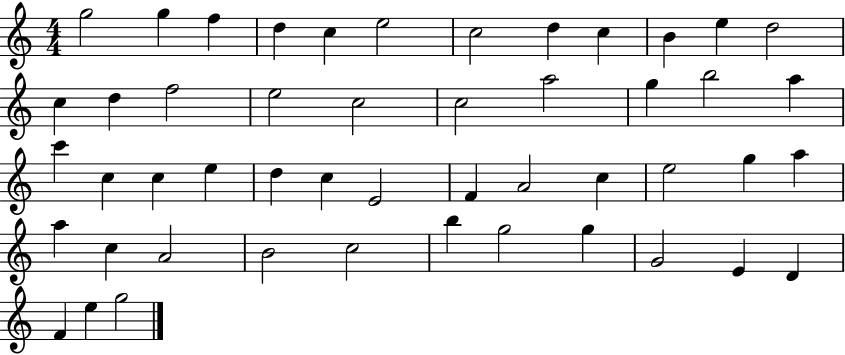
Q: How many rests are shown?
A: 0